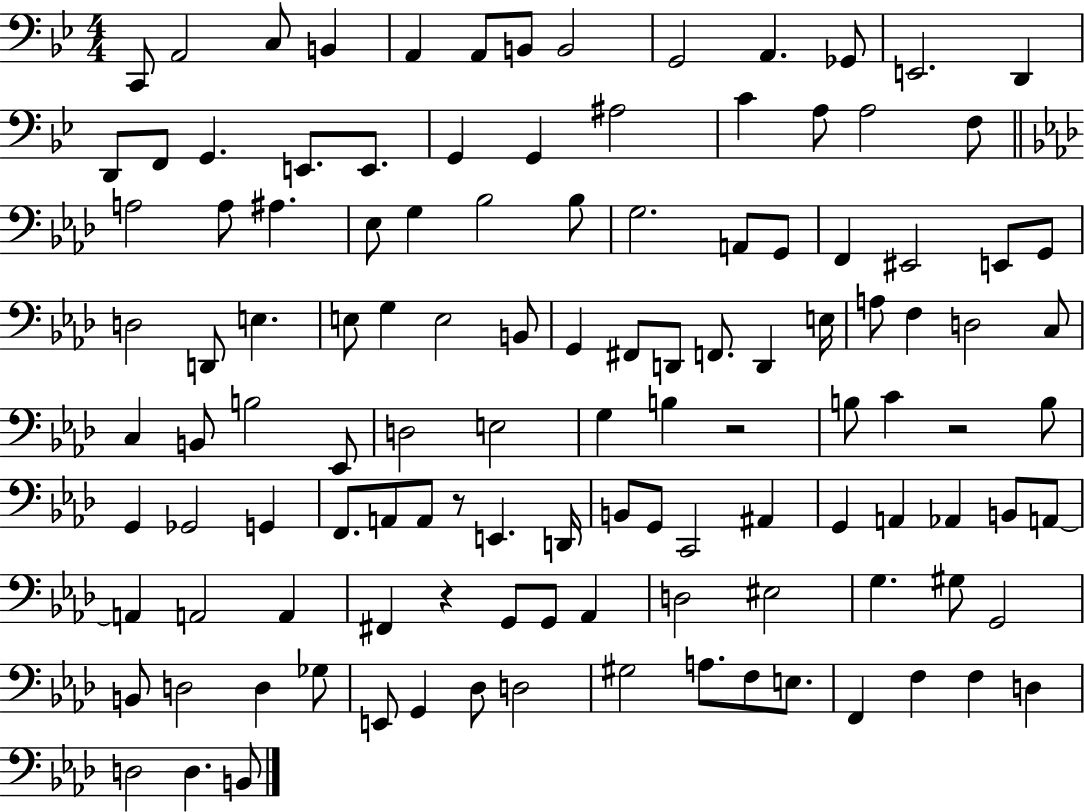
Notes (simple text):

C2/e A2/h C3/e B2/q A2/q A2/e B2/e B2/h G2/h A2/q. Gb2/e E2/h. D2/q D2/e F2/e G2/q. E2/e. E2/e. G2/q G2/q A#3/h C4/q A3/e A3/h F3/e A3/h A3/e A#3/q. Eb3/e G3/q Bb3/h Bb3/e G3/h. A2/e G2/e F2/q E#2/h E2/e G2/e D3/h D2/e E3/q. E3/e G3/q E3/h B2/e G2/q F#2/e D2/e F2/e. D2/q E3/s A3/e F3/q D3/h C3/e C3/q B2/e B3/h Eb2/e D3/h E3/h G3/q B3/q R/h B3/e C4/q R/h B3/e G2/q Gb2/h G2/q F2/e. A2/e A2/e R/e E2/q. D2/s B2/e G2/e C2/h A#2/q G2/q A2/q Ab2/q B2/e A2/e A2/q A2/h A2/q F#2/q R/q G2/e G2/e Ab2/q D3/h E#3/h G3/q. G#3/e G2/h B2/e D3/h D3/q Gb3/e E2/e G2/q Db3/e D3/h G#3/h A3/e. F3/e E3/e. F2/q F3/q F3/q D3/q D3/h D3/q. B2/e